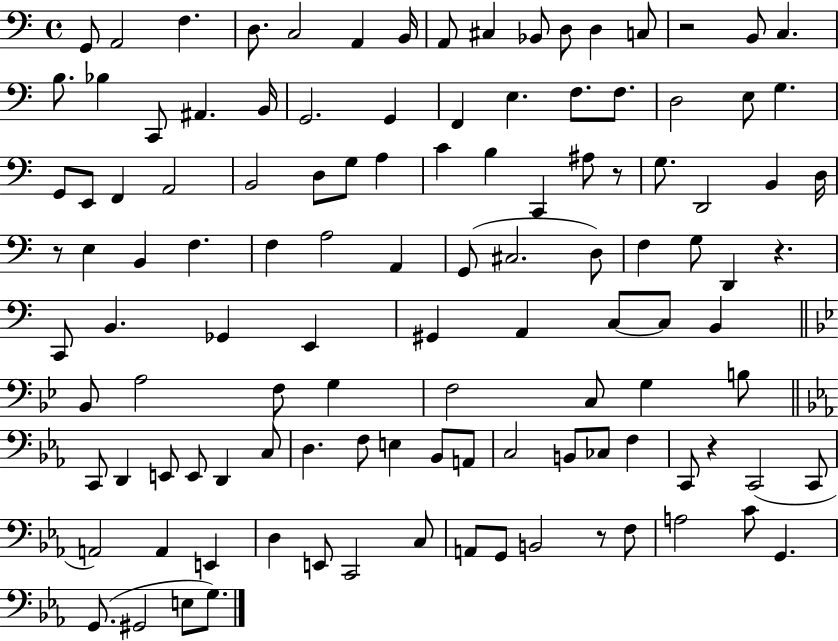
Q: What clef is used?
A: bass